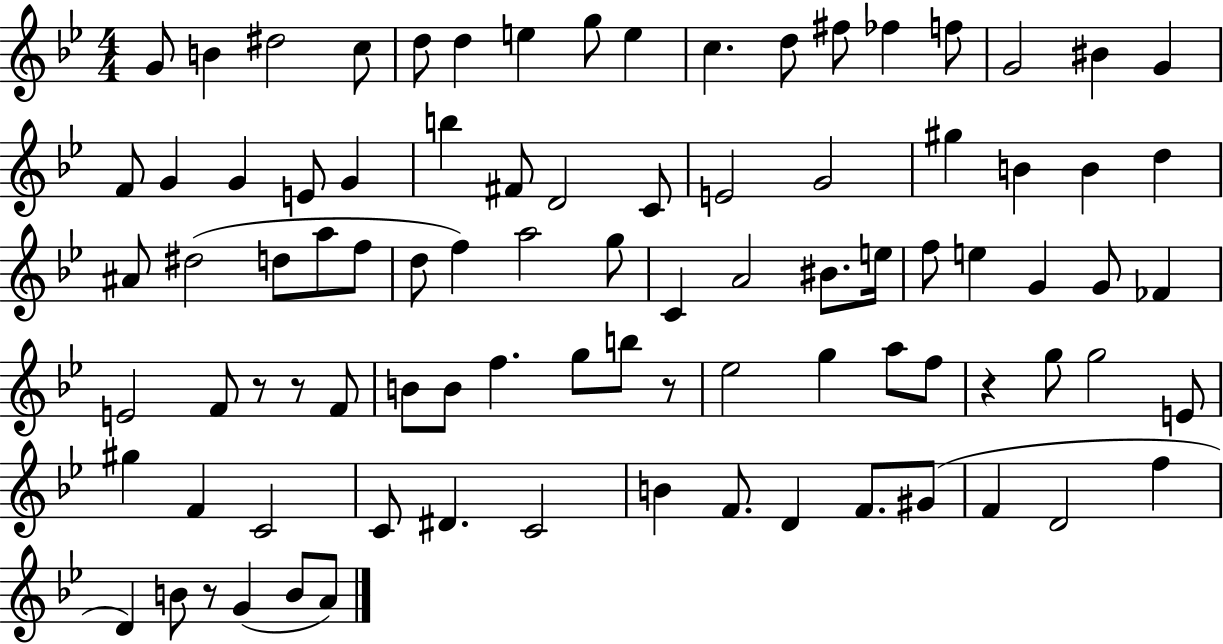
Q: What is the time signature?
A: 4/4